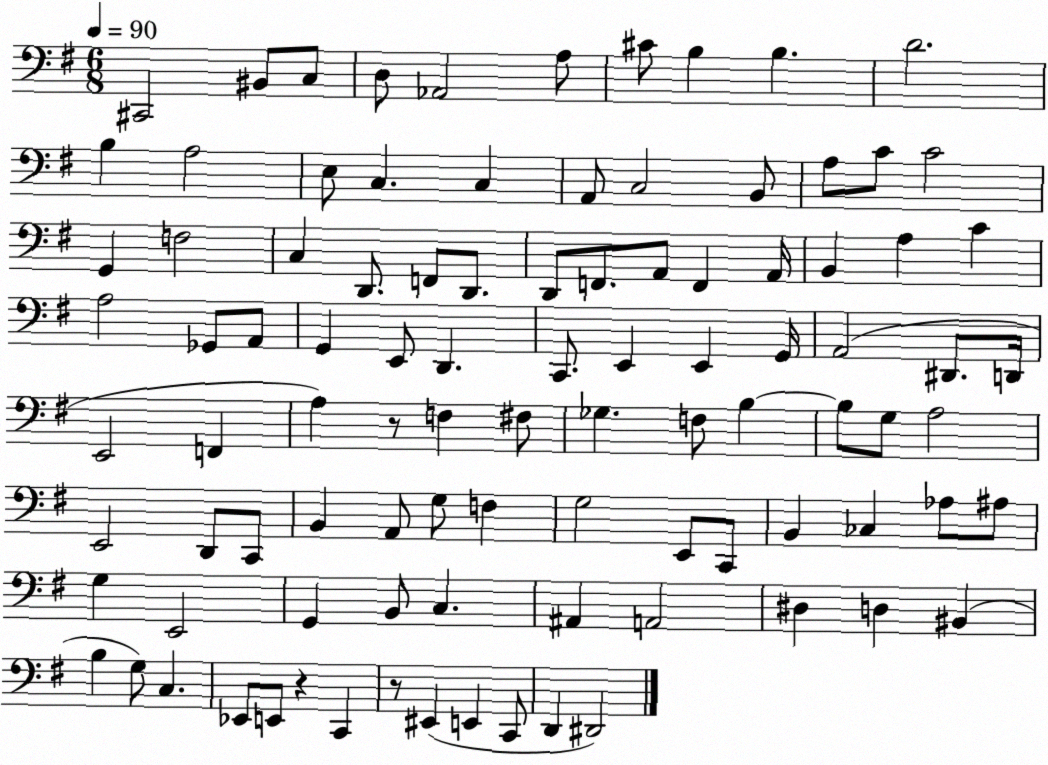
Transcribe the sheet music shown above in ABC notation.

X:1
T:
M:6/8
L:1/8
Q:1/4=90
K:G clef=bass
^C,,4 ^B,, =C, | D, _A,,4 =A, | ^C B,2 B,3 | D6 |
B,2 A,4 | E, C,3 C,2 | A,, C,4 B,, | A, C C4 |
G,,2 =F,4 | C,2 D,,3/2 =F,, D,,3/2 | D,, =F,,3/2 A,, =F,,2 A,,/2 | B,,2 A,2 C2 |
A,4 _G,, A,, | G,,2 E,, D,,3 | C,,3/2 E,,2 E,,2 G,,/2 | (A,,4 ^D,,3/2 =D,,/2 |
E,,4 =F,,2 | A,2) z =F,2 ^F, | _G,3 =F, B,2- | B, G, A,4 |
E,,4 D,, C,, | B,,2 A,, G, =F,2 | G,4 E,, C,, | B,,2 _C,2 _A, ^A, |
G,2 E,,4 | G,,2 B,, C,3 | ^A,,2 =A,,4 | ^D,2 =D,2 (^B,,2 |
B,2 G,) C,3 | _E,, =E,, z2 C,,2 | z (^E,,2 =E,,2 C,, | D,,2 ^D,,4) |]